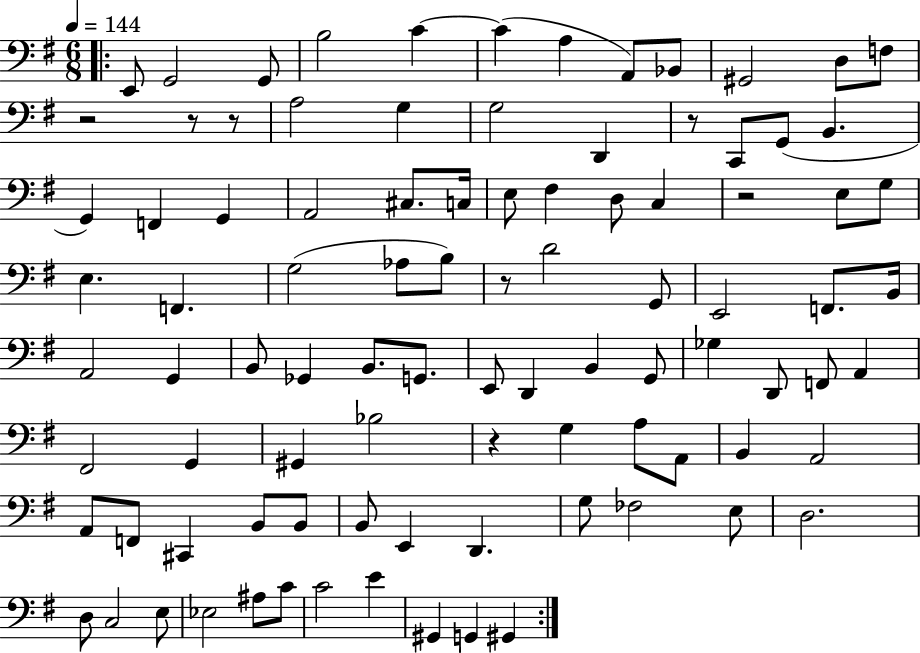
E2/e G2/h G2/e B3/h C4/q C4/q A3/q A2/e Bb2/e G#2/h D3/e F3/e R/h R/e R/e A3/h G3/q G3/h D2/q R/e C2/e G2/e B2/q. G2/q F2/q G2/q A2/h C#3/e. C3/s E3/e F#3/q D3/e C3/q R/h E3/e G3/e E3/q. F2/q. G3/h Ab3/e B3/e R/e D4/h G2/e E2/h F2/e. B2/s A2/h G2/q B2/e Gb2/q B2/e. G2/e. E2/e D2/q B2/q G2/e Gb3/q D2/e F2/e A2/q F#2/h G2/q G#2/q Bb3/h R/q G3/q A3/e A2/e B2/q A2/h A2/e F2/e C#2/q B2/e B2/e B2/e E2/q D2/q. G3/e Fb3/h E3/e D3/h. D3/e C3/h E3/e Eb3/h A#3/e C4/e C4/h E4/q G#2/q G2/q G#2/q